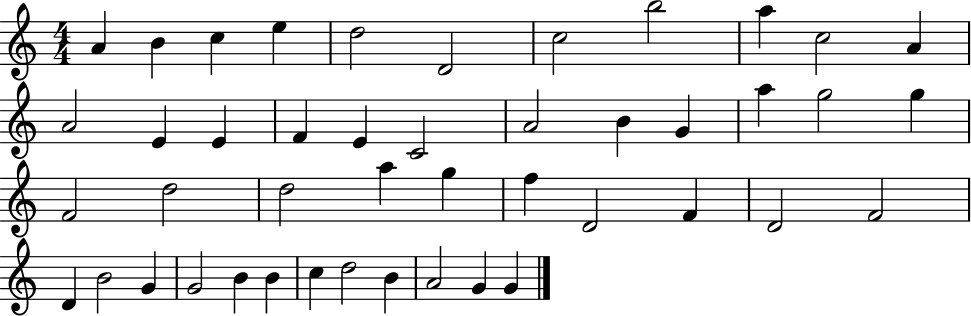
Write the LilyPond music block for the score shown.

{
  \clef treble
  \numericTimeSignature
  \time 4/4
  \key c \major
  a'4 b'4 c''4 e''4 | d''2 d'2 | c''2 b''2 | a''4 c''2 a'4 | \break a'2 e'4 e'4 | f'4 e'4 c'2 | a'2 b'4 g'4 | a''4 g''2 g''4 | \break f'2 d''2 | d''2 a''4 g''4 | f''4 d'2 f'4 | d'2 f'2 | \break d'4 b'2 g'4 | g'2 b'4 b'4 | c''4 d''2 b'4 | a'2 g'4 g'4 | \break \bar "|."
}